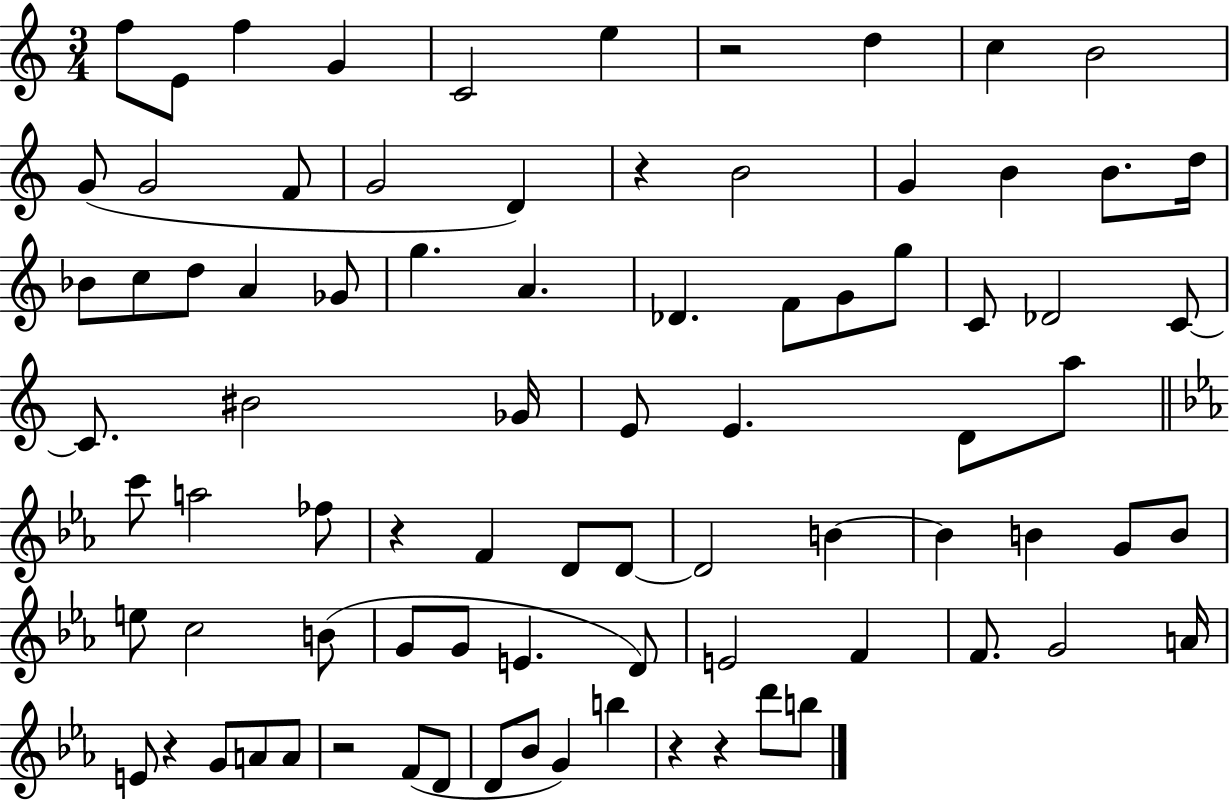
{
  \clef treble
  \numericTimeSignature
  \time 3/4
  \key c \major
  f''8 e'8 f''4 g'4 | c'2 e''4 | r2 d''4 | c''4 b'2 | \break g'8( g'2 f'8 | g'2 d'4) | r4 b'2 | g'4 b'4 b'8. d''16 | \break bes'8 c''8 d''8 a'4 ges'8 | g''4. a'4. | des'4. f'8 g'8 g''8 | c'8 des'2 c'8~ | \break c'8. bis'2 ges'16 | e'8 e'4. d'8 a''8 | \bar "||" \break \key ees \major c'''8 a''2 fes''8 | r4 f'4 d'8 d'8~ | d'2 b'4~ | b'4 b'4 g'8 b'8 | \break e''8 c''2 b'8( | g'8 g'8 e'4. d'8) | e'2 f'4 | f'8. g'2 a'16 | \break e'8 r4 g'8 a'8 a'8 | r2 f'8( d'8 | d'8 bes'8 g'4) b''4 | r4 r4 d'''8 b''8 | \break \bar "|."
}